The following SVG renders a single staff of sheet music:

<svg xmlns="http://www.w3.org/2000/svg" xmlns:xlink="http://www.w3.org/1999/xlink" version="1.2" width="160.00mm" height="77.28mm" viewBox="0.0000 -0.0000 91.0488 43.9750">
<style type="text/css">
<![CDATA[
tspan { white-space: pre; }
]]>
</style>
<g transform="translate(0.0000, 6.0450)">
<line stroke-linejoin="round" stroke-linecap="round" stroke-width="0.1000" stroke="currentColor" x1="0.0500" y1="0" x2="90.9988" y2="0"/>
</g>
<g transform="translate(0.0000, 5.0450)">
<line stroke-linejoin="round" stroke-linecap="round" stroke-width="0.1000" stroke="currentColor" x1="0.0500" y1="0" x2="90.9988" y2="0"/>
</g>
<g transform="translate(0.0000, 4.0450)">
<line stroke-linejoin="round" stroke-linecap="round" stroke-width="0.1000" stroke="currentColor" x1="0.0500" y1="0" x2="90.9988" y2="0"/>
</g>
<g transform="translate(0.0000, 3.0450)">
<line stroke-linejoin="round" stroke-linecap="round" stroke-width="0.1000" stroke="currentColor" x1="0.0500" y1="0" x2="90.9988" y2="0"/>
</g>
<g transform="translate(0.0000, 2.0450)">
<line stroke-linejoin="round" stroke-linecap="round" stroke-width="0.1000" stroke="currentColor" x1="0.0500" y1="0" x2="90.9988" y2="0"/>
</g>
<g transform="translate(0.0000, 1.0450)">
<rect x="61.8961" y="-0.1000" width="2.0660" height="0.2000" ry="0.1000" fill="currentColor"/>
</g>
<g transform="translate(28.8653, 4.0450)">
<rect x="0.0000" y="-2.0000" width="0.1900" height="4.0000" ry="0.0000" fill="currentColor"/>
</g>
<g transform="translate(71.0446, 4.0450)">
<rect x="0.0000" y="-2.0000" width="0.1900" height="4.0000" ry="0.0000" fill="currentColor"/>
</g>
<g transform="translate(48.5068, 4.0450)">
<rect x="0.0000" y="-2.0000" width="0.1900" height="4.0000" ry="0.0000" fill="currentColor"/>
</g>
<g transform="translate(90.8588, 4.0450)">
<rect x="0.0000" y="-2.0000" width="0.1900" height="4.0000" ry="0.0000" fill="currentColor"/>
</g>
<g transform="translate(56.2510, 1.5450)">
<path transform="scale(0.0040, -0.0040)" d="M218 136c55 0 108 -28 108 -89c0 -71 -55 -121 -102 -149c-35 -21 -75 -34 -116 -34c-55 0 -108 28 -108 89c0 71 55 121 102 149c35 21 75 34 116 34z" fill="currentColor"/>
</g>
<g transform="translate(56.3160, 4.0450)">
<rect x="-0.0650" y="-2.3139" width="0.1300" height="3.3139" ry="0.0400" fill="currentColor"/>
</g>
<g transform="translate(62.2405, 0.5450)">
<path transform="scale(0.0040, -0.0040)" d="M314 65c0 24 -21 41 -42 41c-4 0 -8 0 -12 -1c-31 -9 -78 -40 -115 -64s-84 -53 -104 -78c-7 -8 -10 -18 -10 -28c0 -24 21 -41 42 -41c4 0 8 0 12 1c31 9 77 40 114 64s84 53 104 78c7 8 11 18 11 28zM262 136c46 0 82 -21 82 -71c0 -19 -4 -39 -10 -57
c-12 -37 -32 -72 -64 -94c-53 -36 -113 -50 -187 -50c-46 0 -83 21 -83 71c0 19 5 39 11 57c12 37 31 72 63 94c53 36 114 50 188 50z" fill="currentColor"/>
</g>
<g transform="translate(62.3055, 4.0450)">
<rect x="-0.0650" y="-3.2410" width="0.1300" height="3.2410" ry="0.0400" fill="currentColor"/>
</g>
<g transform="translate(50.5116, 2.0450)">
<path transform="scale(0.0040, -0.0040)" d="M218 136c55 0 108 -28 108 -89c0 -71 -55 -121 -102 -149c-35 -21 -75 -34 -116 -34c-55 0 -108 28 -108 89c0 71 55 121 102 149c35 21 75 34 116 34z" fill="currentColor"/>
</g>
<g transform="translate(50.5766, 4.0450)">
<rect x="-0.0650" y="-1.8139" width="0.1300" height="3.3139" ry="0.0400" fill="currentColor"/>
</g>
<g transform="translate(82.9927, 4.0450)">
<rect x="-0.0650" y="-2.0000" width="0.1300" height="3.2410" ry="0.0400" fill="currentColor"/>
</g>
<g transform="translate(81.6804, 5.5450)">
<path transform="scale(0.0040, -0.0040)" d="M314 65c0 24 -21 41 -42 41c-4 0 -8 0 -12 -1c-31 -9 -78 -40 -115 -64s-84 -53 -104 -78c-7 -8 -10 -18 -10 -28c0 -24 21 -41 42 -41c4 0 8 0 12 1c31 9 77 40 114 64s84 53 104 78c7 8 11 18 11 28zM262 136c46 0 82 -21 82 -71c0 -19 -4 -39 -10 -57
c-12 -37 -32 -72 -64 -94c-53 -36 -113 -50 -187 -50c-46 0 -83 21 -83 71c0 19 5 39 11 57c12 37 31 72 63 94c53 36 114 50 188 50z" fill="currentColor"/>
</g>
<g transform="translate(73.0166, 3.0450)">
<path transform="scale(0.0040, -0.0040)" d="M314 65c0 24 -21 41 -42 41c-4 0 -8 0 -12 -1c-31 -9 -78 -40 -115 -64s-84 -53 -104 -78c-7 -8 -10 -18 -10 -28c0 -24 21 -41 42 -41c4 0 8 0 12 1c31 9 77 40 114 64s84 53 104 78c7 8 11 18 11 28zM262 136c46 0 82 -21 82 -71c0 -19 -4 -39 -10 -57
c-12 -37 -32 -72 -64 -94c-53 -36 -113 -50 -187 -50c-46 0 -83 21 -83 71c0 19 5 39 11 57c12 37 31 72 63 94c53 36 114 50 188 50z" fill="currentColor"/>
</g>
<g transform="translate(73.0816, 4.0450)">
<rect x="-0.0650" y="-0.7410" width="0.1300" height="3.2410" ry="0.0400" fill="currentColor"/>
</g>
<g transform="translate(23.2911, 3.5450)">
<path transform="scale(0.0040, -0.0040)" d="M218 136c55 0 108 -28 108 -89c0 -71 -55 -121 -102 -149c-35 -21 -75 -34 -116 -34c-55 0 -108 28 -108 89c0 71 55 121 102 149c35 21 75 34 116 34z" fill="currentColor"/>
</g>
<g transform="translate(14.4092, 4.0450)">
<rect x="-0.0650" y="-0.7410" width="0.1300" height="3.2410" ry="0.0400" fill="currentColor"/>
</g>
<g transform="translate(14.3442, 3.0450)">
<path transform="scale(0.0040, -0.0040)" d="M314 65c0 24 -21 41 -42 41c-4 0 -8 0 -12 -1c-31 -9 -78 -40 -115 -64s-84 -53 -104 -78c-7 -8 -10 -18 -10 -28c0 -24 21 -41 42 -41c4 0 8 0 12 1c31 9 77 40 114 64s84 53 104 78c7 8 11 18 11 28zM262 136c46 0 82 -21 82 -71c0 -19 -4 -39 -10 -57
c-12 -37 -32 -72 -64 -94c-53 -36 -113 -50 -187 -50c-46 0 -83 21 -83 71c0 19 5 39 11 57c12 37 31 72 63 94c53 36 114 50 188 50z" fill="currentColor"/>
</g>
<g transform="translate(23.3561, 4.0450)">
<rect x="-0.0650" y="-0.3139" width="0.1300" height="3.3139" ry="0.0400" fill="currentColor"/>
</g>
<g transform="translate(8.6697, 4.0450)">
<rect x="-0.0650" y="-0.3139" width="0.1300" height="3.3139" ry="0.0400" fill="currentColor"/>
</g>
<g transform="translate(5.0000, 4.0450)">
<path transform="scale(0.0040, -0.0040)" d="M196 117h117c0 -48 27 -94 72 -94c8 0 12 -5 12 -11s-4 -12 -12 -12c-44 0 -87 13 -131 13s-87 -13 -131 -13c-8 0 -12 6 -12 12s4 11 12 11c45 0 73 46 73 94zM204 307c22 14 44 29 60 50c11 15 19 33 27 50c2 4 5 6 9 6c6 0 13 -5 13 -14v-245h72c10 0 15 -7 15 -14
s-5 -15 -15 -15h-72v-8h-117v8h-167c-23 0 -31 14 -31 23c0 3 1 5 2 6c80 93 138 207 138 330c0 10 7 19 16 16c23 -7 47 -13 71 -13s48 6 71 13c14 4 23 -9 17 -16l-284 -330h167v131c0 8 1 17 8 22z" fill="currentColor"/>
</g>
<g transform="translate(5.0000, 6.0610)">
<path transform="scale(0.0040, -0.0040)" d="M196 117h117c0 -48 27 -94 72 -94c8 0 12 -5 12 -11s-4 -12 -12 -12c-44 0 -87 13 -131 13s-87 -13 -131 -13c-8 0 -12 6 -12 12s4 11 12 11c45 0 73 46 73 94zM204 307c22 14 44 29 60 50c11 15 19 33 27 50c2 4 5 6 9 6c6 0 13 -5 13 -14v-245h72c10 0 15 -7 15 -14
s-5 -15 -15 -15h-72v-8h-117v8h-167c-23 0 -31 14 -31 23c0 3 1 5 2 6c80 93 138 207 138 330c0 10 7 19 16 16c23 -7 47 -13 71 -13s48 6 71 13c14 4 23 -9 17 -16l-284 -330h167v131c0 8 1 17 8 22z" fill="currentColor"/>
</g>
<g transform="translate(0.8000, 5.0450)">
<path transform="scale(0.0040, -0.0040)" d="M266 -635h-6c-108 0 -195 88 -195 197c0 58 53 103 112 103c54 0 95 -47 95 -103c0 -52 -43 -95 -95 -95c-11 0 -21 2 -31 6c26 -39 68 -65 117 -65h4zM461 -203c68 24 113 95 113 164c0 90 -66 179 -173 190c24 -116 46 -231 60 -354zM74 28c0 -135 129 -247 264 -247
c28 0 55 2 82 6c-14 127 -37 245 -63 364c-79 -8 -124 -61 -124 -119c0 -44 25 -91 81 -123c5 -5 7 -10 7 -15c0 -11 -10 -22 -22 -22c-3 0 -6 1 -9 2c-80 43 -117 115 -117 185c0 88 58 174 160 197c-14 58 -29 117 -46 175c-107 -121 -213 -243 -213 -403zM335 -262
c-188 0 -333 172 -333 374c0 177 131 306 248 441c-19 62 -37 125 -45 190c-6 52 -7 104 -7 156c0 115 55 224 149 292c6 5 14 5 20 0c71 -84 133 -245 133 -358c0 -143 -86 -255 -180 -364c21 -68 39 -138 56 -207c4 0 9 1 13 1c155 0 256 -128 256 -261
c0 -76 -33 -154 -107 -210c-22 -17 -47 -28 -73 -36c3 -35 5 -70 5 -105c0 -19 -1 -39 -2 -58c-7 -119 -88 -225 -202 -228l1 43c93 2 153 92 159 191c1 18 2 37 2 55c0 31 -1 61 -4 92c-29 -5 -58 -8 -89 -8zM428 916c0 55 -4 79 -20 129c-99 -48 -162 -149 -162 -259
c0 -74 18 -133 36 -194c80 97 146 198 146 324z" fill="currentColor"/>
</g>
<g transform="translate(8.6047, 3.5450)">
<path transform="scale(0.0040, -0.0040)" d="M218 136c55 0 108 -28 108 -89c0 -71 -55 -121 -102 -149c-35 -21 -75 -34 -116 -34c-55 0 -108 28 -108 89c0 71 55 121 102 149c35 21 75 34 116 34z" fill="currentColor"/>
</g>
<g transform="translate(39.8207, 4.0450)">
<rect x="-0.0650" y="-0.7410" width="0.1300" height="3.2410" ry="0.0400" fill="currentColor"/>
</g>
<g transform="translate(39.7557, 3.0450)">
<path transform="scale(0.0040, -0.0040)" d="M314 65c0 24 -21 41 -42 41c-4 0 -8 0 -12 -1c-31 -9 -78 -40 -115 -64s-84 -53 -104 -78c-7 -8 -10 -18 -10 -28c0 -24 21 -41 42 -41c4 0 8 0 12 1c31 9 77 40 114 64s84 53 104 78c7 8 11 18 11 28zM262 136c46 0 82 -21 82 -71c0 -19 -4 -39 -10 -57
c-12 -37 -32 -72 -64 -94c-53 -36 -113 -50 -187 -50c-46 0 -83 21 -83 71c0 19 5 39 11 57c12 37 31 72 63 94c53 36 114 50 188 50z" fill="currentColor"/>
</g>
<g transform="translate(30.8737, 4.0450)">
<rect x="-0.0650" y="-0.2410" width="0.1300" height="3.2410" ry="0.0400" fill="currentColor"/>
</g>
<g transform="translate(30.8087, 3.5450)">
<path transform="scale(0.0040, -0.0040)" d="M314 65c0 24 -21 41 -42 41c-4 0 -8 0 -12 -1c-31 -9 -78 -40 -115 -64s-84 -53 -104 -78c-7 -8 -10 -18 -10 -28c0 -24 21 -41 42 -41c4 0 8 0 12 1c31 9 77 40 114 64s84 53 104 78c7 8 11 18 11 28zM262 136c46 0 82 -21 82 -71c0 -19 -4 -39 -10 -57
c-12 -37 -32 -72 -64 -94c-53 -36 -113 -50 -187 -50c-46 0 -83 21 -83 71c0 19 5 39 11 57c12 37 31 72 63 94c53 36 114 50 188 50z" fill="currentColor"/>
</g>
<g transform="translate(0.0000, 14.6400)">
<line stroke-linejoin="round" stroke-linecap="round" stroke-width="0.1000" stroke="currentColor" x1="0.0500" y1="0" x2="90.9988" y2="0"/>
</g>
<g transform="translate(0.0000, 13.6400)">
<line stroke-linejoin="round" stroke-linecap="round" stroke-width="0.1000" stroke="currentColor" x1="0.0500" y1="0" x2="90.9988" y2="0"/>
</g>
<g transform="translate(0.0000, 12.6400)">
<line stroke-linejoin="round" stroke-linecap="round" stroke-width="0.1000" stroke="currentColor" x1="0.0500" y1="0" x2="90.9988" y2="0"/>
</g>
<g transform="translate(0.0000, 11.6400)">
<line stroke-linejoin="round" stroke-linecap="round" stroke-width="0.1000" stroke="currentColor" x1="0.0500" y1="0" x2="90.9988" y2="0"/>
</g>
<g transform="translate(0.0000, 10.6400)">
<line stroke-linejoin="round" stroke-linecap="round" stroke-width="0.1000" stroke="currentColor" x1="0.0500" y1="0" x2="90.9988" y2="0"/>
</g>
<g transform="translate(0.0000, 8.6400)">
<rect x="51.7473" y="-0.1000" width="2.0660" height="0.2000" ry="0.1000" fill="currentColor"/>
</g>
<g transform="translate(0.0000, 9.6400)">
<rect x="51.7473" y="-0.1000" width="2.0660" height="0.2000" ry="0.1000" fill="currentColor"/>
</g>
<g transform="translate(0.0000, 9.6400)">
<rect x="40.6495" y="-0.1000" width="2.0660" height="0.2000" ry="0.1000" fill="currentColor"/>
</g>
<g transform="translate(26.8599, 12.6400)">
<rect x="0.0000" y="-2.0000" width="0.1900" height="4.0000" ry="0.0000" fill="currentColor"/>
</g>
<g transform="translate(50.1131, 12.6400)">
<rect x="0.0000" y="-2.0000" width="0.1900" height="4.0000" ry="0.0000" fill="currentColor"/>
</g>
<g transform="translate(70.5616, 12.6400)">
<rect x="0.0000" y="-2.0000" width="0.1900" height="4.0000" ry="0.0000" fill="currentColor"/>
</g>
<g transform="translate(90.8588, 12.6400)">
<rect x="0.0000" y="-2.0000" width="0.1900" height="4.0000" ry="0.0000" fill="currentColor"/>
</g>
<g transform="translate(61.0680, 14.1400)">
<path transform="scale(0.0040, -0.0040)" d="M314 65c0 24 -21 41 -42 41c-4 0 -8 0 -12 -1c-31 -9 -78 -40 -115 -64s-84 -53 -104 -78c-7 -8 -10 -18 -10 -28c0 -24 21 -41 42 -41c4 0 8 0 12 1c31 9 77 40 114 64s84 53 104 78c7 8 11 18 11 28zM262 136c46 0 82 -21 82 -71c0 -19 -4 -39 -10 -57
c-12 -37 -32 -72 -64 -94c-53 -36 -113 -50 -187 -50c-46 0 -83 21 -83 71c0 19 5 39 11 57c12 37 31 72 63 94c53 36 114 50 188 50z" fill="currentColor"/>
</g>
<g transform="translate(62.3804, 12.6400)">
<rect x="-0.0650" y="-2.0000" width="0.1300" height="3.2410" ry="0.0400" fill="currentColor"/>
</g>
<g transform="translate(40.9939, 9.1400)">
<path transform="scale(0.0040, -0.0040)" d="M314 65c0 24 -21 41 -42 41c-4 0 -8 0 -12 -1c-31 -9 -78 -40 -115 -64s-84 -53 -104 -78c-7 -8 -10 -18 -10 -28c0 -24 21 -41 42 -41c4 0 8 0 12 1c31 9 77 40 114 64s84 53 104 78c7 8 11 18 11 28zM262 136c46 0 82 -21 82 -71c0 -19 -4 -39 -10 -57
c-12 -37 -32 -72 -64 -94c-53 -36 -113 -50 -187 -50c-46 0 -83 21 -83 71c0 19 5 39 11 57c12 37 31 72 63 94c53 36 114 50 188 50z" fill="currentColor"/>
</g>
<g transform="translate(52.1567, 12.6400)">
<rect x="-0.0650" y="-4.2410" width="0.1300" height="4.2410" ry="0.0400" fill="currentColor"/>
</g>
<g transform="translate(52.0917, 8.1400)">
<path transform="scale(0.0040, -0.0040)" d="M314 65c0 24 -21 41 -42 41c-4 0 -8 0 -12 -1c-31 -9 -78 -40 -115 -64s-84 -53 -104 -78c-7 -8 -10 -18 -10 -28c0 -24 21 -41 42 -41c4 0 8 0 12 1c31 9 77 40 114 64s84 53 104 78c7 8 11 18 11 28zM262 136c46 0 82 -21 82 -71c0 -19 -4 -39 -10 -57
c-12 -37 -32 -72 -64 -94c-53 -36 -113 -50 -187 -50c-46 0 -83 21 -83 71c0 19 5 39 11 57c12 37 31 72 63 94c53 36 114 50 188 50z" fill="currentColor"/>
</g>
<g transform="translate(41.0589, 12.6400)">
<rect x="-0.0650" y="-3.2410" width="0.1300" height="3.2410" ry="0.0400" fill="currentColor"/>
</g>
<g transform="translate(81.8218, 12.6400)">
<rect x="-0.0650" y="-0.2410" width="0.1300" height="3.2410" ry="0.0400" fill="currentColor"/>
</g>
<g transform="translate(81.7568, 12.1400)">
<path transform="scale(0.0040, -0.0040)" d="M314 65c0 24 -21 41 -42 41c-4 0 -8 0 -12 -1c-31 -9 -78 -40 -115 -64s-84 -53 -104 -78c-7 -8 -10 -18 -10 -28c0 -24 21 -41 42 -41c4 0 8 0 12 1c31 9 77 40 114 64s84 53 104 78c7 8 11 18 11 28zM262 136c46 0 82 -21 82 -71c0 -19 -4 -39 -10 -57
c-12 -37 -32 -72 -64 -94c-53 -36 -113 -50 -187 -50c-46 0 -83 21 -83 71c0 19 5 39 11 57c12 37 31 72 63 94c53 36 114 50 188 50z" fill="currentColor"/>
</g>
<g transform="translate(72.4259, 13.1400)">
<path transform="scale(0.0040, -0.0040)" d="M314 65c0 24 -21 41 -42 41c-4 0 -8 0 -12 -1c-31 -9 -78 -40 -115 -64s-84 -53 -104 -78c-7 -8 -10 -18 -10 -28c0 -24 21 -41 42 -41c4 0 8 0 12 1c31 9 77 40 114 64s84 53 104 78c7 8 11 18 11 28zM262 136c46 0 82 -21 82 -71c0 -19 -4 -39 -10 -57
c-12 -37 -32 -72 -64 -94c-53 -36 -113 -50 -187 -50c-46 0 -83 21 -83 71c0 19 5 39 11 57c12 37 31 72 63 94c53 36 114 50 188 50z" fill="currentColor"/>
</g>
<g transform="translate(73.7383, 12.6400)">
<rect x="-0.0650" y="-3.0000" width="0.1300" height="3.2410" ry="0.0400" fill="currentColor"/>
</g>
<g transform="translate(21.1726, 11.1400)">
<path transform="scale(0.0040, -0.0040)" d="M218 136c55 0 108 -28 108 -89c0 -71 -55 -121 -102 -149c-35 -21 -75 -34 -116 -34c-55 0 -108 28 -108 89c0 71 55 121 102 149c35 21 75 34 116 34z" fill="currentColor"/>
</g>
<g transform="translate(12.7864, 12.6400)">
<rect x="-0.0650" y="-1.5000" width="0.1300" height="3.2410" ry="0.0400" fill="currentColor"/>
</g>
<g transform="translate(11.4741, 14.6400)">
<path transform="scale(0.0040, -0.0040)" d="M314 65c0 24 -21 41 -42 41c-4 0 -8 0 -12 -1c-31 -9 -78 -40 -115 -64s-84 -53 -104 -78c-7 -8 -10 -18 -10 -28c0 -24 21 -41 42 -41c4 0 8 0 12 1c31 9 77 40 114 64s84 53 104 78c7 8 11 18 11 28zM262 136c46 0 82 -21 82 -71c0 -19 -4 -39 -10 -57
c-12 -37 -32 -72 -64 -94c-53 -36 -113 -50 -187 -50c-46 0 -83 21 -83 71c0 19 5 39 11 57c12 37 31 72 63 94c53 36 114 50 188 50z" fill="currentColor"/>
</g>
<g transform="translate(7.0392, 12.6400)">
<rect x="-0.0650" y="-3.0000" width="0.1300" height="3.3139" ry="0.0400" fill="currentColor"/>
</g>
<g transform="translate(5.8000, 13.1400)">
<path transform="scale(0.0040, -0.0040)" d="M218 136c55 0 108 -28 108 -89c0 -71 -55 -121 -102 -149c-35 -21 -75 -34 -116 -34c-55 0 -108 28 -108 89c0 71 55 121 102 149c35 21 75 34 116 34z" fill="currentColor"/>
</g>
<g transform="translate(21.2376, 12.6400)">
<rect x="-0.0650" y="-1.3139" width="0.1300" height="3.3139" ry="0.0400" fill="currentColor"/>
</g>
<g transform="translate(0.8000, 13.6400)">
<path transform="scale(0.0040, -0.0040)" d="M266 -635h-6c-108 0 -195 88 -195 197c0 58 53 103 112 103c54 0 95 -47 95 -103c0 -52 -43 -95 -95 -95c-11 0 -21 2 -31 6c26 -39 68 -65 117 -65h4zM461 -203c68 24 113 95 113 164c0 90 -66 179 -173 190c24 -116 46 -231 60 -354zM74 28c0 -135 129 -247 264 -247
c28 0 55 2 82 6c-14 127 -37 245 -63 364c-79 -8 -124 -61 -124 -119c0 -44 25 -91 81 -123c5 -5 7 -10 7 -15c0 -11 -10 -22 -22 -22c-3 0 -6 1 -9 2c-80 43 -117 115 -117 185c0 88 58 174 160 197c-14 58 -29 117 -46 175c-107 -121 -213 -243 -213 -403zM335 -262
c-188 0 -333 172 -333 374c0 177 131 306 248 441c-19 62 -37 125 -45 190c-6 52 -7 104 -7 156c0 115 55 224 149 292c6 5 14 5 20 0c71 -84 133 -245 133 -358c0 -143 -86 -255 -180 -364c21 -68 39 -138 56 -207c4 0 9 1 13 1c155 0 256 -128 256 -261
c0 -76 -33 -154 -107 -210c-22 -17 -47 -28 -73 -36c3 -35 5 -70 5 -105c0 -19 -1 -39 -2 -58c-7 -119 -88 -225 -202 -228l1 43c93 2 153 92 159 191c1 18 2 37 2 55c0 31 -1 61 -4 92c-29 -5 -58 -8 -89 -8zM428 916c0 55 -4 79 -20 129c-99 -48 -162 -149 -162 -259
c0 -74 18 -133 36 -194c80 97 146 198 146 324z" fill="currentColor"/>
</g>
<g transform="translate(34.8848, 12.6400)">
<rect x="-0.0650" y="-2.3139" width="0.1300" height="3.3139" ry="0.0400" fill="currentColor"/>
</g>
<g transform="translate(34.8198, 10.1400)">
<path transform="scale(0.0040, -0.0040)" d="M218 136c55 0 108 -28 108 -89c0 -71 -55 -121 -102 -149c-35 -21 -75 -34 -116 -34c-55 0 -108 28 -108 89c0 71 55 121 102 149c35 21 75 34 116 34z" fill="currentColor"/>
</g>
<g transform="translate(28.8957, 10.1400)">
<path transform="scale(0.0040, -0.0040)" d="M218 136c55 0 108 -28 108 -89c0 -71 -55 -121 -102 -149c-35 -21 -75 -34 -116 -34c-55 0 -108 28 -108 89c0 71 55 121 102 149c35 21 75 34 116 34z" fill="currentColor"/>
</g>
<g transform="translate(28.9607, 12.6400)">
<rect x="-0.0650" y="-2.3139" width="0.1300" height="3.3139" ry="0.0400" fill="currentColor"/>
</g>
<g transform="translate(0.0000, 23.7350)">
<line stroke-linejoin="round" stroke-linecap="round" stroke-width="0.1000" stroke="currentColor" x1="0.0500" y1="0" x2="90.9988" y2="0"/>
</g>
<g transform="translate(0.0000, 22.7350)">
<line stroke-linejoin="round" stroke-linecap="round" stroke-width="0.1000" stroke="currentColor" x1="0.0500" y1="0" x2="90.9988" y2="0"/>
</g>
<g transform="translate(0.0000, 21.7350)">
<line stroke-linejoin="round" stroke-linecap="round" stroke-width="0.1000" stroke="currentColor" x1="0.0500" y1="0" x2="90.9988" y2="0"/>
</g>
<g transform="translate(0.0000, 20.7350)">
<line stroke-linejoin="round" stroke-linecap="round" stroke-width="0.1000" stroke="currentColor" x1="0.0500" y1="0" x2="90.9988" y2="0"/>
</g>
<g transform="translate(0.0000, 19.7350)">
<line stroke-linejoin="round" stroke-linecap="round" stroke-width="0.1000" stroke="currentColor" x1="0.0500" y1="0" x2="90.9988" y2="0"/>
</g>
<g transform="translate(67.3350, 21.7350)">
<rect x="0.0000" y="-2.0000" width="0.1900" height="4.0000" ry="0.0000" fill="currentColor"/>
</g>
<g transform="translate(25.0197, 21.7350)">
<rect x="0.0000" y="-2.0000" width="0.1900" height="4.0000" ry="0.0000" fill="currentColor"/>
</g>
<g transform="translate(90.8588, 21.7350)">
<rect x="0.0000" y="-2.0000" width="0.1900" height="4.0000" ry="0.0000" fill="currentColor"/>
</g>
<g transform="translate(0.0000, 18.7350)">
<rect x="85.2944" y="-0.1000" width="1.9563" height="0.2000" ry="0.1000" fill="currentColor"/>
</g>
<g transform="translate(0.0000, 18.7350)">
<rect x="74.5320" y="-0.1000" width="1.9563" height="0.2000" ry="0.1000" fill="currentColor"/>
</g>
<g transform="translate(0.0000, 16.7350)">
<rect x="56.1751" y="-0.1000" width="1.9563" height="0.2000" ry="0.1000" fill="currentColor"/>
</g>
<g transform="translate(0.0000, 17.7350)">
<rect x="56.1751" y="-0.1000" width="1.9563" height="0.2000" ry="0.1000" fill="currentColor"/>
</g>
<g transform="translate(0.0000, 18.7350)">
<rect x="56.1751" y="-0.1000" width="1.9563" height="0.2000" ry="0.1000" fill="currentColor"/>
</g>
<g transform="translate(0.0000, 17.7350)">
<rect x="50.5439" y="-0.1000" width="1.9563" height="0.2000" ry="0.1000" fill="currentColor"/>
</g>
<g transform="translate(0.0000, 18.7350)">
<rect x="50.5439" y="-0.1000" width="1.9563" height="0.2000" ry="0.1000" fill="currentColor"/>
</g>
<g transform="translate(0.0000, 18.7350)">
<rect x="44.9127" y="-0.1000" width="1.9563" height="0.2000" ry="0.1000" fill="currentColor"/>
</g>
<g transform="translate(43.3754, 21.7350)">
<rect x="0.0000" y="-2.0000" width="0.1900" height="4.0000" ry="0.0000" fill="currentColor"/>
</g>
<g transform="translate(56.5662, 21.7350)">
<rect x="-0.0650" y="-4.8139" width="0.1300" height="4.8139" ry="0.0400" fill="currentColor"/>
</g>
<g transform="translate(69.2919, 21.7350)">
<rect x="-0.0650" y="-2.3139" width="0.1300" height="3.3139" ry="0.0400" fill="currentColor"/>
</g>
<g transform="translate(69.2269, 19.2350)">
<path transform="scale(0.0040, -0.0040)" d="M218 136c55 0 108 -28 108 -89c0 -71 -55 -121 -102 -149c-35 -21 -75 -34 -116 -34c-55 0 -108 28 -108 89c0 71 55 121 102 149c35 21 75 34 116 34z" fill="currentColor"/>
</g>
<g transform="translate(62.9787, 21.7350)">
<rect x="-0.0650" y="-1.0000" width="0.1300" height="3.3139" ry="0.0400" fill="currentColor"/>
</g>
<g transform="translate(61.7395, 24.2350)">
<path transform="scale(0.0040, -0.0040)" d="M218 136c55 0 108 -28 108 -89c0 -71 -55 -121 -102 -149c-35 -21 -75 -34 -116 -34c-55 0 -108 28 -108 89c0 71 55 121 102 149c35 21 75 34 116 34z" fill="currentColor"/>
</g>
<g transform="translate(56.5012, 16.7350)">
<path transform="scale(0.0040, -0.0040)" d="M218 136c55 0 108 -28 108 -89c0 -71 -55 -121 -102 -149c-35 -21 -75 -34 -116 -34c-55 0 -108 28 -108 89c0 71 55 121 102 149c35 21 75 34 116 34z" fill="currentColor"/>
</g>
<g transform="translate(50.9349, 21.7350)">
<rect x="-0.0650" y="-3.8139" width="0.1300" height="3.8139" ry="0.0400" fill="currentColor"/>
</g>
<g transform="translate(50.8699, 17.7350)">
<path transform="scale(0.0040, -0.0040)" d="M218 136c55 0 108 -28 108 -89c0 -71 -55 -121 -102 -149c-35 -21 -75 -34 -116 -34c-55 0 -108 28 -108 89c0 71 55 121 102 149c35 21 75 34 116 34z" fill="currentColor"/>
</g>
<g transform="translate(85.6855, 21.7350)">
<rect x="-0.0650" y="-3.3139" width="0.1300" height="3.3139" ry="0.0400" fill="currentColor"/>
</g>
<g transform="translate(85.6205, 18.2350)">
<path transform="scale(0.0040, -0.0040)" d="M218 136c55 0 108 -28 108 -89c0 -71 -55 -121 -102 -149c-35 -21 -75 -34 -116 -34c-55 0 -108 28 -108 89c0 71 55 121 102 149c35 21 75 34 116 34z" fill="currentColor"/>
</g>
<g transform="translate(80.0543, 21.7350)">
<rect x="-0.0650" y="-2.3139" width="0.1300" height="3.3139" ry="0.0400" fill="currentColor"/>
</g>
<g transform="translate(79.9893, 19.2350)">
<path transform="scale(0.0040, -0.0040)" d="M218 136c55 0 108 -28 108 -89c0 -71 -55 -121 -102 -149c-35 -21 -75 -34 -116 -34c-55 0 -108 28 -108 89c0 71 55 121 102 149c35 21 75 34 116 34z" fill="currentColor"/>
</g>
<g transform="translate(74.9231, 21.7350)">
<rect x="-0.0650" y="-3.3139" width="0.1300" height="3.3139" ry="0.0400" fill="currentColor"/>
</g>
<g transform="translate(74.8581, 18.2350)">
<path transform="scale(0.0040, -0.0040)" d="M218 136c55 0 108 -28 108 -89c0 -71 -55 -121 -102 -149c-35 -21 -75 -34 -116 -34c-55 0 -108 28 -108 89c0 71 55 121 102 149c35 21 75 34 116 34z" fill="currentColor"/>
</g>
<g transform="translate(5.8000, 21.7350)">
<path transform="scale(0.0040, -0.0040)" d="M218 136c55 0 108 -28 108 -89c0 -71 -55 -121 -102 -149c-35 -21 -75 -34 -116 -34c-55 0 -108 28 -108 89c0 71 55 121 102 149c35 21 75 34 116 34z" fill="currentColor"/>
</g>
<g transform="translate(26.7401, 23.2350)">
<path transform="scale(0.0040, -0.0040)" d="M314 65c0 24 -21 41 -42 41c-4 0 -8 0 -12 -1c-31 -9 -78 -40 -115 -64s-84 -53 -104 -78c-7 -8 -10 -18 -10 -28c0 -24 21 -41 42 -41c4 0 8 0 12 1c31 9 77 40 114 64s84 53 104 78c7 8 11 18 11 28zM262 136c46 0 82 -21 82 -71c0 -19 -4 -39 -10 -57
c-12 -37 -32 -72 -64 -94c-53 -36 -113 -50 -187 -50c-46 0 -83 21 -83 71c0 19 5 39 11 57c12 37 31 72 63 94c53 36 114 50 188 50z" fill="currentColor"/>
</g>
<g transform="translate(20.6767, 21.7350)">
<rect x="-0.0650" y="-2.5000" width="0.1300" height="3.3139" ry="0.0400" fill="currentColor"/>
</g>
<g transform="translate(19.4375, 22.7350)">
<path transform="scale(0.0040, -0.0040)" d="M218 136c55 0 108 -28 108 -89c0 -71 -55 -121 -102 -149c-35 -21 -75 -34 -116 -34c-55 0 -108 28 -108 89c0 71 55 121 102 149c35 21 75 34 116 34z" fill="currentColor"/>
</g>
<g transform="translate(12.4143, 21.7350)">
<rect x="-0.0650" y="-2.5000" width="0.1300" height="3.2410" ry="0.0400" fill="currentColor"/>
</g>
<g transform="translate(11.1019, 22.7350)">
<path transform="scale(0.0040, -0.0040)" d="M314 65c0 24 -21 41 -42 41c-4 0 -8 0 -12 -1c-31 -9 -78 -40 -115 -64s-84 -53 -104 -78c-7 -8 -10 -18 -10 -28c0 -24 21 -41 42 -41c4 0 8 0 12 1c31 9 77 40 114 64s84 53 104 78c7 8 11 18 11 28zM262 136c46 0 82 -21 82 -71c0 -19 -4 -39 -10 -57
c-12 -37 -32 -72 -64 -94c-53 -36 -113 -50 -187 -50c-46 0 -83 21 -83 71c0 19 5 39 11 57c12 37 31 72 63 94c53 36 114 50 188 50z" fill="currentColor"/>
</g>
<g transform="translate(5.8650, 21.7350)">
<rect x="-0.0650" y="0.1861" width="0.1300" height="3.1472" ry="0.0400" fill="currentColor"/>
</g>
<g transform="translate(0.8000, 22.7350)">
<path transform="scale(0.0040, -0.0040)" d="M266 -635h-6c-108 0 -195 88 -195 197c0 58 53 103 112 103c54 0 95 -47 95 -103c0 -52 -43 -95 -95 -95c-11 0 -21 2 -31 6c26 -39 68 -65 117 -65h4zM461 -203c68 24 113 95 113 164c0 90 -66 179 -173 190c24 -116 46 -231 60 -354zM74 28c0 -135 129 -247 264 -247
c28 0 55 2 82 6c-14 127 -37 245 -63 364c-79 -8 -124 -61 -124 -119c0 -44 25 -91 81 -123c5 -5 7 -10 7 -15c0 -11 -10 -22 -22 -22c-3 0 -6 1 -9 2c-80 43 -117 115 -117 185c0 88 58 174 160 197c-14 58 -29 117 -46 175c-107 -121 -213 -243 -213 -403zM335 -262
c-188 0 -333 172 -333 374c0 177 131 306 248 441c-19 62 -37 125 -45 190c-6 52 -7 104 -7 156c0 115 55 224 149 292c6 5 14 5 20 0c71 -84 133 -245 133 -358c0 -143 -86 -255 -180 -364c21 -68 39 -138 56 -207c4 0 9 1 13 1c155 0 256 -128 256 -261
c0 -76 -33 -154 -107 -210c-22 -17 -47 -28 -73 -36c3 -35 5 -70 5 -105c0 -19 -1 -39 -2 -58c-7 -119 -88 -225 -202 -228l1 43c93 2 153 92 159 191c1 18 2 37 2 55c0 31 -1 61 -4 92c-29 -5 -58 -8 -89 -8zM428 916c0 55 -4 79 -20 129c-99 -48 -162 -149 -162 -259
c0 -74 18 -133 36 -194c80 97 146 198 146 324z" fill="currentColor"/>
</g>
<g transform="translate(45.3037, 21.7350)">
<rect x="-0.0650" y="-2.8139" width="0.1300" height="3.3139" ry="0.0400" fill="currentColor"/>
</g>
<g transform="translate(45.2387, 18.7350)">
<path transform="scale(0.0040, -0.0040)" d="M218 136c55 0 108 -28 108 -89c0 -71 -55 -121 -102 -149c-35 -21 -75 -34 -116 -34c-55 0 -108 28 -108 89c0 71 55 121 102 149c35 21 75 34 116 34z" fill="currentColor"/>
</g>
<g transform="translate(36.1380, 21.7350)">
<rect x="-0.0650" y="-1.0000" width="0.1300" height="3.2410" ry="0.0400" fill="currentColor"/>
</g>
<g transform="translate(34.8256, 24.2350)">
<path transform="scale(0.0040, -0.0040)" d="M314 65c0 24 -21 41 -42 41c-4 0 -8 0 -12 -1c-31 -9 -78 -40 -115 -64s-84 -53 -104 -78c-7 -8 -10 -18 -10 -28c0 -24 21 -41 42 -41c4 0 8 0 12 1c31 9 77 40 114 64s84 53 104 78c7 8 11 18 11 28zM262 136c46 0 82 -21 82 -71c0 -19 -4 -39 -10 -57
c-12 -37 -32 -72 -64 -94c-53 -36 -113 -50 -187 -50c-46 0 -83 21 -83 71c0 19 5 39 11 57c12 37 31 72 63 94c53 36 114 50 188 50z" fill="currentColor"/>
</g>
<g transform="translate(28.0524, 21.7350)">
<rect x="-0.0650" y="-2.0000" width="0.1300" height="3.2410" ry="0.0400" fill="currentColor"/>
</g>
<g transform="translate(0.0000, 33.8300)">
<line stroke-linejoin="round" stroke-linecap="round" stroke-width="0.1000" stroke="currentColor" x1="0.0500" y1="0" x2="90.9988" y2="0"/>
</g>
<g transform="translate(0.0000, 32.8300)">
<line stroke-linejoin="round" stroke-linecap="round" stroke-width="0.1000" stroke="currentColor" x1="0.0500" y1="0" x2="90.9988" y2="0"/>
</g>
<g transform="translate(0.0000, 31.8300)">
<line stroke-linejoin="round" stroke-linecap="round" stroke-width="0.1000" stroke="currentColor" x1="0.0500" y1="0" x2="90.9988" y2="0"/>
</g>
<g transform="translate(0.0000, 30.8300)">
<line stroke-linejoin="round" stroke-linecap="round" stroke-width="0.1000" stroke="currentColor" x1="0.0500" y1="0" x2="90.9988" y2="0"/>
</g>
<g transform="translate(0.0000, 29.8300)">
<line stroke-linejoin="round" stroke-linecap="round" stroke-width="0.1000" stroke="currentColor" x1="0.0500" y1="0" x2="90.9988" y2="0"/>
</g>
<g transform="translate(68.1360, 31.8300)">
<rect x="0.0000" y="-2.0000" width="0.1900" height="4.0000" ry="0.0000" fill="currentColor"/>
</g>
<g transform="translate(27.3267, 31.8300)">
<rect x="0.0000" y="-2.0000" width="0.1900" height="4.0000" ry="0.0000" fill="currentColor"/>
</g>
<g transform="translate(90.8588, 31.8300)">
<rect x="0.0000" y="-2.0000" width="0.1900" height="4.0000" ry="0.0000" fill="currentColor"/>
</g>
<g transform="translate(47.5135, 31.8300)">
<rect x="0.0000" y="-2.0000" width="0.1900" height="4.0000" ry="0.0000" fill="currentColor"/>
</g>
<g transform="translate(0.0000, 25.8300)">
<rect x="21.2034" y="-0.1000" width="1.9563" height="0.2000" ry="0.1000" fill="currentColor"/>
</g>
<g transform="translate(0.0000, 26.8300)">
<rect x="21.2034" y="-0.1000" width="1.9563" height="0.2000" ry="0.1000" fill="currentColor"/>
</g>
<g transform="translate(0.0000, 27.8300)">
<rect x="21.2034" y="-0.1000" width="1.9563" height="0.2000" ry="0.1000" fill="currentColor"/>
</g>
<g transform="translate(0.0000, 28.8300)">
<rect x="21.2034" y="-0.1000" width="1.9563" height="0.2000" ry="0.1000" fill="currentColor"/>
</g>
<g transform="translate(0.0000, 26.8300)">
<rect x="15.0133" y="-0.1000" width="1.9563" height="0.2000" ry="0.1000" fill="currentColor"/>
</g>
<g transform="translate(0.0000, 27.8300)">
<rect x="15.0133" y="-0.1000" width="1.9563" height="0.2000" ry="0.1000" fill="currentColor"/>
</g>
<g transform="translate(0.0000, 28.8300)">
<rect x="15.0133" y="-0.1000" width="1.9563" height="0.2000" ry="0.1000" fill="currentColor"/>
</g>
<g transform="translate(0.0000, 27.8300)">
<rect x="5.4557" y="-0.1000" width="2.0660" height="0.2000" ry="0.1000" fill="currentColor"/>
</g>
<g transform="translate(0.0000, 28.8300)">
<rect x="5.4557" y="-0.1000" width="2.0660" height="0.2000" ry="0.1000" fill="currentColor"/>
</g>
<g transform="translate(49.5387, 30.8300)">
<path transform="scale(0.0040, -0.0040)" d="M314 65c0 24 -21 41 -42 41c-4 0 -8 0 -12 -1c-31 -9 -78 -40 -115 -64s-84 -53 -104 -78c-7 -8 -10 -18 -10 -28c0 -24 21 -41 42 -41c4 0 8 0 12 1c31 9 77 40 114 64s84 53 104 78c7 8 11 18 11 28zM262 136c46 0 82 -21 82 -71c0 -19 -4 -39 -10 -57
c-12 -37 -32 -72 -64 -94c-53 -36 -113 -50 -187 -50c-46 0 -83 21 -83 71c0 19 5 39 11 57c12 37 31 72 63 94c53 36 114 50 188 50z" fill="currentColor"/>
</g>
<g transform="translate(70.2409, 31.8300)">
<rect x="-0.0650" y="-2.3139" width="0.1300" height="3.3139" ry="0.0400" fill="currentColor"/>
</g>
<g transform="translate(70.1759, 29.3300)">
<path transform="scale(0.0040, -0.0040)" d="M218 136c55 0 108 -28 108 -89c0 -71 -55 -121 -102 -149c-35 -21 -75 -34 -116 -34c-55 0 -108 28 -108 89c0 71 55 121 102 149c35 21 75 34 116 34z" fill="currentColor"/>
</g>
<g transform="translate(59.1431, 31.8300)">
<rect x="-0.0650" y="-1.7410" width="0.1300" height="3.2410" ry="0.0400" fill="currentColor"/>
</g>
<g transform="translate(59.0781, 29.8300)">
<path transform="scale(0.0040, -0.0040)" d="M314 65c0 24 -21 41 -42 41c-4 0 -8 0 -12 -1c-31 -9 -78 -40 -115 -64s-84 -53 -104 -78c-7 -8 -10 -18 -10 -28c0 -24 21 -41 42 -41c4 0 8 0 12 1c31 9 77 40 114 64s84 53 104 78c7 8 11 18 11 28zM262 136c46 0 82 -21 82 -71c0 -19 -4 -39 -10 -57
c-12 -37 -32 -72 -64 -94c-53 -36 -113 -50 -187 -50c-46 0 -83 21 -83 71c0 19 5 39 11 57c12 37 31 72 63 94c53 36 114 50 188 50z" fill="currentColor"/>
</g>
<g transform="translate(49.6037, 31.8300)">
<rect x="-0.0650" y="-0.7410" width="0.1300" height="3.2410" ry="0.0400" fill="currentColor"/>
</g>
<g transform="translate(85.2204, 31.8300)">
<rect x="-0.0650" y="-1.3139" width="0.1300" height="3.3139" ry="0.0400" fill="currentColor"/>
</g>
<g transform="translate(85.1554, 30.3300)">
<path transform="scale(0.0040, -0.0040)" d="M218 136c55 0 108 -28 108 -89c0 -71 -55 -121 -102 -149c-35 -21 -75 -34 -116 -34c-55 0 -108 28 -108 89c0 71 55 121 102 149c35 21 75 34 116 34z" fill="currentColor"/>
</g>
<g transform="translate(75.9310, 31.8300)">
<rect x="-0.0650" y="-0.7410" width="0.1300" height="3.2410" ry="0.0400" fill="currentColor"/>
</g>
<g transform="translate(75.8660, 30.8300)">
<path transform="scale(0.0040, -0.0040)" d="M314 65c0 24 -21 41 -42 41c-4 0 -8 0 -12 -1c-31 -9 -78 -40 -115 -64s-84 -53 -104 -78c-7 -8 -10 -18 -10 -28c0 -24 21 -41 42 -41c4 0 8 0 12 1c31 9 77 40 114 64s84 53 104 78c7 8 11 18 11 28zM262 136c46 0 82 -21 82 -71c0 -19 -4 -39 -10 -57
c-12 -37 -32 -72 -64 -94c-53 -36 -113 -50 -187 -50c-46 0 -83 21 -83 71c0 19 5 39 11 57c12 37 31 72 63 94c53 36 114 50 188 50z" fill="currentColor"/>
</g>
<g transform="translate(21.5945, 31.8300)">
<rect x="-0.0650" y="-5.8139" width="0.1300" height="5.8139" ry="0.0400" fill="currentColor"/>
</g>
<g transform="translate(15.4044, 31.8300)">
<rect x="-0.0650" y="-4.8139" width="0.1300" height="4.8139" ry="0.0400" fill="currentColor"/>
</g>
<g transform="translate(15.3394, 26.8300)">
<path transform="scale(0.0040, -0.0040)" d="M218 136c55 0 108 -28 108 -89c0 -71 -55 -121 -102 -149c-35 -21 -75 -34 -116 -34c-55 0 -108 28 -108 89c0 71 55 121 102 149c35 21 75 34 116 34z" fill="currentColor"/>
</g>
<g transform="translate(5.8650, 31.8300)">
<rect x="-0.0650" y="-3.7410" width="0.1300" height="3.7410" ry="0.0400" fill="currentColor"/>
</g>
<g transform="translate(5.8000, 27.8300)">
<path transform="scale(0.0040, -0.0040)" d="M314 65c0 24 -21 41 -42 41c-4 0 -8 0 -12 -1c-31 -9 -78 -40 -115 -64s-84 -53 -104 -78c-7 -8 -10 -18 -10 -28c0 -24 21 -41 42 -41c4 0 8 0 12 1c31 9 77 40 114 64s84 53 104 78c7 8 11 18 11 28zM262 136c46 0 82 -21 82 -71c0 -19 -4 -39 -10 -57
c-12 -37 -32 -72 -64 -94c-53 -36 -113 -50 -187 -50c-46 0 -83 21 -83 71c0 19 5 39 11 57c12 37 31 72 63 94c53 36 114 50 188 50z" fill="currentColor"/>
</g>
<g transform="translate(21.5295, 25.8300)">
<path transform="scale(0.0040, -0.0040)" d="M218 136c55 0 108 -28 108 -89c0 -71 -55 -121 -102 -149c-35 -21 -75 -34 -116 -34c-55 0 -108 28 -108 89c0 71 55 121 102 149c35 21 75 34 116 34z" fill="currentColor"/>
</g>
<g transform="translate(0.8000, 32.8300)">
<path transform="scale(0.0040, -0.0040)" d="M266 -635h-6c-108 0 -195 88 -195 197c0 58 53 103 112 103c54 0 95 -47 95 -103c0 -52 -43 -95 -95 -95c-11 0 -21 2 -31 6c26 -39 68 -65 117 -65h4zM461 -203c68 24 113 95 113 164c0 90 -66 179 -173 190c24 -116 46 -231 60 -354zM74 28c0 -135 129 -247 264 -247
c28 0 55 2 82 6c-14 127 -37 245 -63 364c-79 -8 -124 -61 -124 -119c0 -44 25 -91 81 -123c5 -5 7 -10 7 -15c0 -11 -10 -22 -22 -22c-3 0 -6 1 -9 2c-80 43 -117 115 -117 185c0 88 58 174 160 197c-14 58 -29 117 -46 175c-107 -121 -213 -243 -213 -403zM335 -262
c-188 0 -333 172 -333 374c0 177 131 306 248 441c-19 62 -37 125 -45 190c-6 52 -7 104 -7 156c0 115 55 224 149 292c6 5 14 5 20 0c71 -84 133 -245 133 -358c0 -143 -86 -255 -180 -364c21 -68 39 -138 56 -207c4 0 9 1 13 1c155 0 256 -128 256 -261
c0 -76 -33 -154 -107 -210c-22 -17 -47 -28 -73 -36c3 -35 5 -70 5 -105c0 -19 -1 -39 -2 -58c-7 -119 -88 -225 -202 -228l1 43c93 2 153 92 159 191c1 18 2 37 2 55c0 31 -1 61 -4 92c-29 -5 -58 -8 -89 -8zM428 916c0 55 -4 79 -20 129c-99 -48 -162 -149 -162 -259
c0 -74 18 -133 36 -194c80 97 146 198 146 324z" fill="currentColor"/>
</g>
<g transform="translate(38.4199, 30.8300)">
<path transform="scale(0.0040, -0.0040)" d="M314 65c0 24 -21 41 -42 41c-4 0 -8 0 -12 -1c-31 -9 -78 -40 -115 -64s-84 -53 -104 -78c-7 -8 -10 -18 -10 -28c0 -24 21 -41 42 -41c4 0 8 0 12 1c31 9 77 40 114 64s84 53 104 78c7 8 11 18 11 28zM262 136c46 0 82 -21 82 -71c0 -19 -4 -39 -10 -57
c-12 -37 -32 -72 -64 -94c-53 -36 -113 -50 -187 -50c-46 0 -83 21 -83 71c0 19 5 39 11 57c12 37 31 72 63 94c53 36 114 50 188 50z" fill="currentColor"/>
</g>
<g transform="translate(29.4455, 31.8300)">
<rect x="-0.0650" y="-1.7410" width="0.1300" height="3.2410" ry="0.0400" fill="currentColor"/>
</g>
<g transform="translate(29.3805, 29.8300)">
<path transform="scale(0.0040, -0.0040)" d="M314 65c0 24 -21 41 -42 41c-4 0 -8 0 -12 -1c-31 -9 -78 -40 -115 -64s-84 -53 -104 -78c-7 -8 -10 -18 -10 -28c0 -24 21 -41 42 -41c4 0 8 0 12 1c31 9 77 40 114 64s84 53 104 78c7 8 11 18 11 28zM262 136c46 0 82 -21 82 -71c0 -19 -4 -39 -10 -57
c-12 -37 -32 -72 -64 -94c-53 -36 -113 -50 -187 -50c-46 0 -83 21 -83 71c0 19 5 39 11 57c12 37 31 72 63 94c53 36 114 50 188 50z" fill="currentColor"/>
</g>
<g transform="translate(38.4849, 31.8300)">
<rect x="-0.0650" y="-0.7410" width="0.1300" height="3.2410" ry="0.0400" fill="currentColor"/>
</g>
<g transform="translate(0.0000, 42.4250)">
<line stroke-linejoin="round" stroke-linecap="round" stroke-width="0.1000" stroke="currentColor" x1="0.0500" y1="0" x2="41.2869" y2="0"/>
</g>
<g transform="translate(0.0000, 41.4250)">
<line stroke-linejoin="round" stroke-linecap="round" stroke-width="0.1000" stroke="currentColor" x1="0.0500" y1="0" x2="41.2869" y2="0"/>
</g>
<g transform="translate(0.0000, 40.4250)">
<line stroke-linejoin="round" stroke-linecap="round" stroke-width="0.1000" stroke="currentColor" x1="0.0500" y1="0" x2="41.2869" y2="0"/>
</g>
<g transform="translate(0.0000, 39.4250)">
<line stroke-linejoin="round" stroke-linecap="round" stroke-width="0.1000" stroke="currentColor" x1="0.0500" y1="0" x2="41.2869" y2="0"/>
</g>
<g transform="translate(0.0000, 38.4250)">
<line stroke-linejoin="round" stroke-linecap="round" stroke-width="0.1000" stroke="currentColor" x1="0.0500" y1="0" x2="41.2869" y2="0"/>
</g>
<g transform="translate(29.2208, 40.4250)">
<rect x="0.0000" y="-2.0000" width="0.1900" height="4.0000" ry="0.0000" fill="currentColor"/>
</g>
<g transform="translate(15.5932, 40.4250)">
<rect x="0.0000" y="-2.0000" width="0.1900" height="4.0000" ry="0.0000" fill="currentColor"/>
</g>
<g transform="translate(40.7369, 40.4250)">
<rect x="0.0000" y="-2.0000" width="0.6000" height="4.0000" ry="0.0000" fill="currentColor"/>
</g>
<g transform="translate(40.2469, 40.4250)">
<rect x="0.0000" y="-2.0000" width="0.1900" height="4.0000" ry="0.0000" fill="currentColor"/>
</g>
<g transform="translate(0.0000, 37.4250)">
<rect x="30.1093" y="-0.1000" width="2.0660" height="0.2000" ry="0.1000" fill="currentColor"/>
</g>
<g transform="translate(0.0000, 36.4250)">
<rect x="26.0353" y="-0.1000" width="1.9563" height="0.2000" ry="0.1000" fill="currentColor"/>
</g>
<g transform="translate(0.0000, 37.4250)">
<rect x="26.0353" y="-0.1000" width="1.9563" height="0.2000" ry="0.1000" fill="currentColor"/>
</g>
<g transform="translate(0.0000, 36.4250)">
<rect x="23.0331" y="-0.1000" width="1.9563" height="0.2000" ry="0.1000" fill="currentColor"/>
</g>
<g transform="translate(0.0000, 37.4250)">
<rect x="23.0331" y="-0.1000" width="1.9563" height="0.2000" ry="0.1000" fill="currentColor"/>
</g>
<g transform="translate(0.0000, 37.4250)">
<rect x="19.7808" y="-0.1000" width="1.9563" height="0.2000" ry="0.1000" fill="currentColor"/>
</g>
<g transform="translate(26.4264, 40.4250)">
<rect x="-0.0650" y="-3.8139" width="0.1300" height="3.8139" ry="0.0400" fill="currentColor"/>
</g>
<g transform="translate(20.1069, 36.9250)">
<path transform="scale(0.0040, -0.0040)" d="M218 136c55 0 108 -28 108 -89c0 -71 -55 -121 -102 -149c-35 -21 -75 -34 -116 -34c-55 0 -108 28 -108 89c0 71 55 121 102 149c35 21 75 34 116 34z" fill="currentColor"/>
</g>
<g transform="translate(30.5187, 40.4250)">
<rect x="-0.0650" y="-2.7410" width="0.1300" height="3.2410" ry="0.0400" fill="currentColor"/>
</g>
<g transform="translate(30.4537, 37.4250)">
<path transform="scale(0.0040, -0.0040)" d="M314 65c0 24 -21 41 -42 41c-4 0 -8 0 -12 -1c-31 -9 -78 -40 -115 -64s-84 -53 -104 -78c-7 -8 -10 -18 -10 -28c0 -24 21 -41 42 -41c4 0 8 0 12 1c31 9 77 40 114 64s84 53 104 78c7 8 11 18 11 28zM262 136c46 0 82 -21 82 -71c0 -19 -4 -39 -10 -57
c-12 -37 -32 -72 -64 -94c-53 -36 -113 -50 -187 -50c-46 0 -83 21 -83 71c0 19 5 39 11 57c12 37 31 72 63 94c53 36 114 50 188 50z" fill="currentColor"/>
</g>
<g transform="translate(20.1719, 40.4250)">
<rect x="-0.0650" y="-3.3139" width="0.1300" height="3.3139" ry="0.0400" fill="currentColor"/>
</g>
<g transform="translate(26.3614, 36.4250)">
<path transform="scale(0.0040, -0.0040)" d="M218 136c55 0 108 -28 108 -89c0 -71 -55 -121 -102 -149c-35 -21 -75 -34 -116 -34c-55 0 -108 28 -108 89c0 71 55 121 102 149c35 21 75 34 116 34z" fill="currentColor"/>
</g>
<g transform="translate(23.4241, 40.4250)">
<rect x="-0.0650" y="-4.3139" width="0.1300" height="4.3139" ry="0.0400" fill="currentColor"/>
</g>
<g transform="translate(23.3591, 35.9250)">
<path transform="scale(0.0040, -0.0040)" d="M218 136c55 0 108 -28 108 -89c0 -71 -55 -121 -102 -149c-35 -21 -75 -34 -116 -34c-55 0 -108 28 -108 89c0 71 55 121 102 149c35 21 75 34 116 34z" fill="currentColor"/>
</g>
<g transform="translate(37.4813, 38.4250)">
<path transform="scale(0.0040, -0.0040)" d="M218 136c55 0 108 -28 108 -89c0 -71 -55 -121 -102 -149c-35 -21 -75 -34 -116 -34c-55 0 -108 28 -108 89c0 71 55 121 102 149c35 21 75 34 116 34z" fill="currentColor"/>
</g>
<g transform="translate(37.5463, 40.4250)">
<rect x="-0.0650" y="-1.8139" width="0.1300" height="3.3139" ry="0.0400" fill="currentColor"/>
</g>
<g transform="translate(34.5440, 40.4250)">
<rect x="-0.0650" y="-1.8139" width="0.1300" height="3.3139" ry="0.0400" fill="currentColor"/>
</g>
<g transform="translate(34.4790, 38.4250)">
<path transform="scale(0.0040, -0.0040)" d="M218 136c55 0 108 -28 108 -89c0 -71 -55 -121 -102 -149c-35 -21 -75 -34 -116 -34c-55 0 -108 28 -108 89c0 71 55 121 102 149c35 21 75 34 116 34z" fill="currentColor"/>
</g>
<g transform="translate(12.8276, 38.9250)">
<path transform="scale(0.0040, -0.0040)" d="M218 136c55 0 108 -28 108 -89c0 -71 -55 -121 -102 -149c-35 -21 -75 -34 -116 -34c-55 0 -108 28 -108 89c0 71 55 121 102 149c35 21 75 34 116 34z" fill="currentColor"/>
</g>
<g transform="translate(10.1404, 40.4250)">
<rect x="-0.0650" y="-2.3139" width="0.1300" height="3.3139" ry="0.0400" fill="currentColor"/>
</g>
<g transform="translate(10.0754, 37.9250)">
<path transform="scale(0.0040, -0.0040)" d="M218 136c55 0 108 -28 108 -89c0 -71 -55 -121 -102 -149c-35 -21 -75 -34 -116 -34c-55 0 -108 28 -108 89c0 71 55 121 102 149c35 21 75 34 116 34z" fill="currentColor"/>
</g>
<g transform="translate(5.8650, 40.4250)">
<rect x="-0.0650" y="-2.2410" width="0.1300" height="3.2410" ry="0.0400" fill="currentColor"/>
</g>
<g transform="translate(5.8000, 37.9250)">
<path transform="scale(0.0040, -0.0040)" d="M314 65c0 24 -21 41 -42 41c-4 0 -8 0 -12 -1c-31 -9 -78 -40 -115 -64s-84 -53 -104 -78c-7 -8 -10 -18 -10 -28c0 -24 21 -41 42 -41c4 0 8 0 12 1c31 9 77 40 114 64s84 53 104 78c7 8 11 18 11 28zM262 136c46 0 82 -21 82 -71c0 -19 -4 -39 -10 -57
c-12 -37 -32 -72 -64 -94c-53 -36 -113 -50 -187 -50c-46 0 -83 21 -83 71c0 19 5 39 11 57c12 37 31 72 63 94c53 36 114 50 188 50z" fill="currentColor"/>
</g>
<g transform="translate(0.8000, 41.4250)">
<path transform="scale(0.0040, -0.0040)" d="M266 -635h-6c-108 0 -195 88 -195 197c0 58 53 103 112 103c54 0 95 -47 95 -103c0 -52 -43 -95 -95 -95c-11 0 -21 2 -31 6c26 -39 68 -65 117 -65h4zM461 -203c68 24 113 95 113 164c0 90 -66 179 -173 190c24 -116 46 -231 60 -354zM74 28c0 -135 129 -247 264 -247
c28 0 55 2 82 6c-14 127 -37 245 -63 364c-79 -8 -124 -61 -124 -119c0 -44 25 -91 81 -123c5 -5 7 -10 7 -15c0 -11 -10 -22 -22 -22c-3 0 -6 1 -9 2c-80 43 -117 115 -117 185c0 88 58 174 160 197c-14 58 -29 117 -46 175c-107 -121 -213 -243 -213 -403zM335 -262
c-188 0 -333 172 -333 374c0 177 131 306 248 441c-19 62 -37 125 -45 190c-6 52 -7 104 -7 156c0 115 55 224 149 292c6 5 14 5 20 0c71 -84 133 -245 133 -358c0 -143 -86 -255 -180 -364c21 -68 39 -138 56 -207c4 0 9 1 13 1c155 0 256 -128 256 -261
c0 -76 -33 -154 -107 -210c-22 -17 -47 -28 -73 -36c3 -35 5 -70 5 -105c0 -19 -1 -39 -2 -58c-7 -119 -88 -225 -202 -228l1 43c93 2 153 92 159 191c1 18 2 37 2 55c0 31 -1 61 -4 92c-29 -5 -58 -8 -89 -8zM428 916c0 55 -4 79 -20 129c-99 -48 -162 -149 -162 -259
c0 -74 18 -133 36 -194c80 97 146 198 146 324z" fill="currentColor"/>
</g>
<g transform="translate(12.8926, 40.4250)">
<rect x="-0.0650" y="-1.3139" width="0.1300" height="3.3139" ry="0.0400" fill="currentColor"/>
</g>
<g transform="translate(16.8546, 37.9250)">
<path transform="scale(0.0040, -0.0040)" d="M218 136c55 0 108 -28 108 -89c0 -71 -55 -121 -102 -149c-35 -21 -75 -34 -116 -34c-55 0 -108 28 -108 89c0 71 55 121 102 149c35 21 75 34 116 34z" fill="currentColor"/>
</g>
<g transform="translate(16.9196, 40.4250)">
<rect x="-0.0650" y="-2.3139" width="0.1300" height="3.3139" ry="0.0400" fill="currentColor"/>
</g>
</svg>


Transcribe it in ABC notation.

X:1
T:
M:4/4
L:1/8
K:C
c2 d4 c2 | c4 d4 | f2 g2 b4 | d4 F4 |
A2 E4 e2 | g2 g2 b4 | d'4 F4 | A4 c4 |
B2 G4 G2 | F4 D4 | a2 c'2 e'2 D2 | g2 b2 g2 b2 |
c'4 e'2 g'2 | f4 d4 | d4 f4 | g2 d4 e2 |
g4 g2 e2 | g2 b2 d'2 c'2 | a4 f2 f2 |]